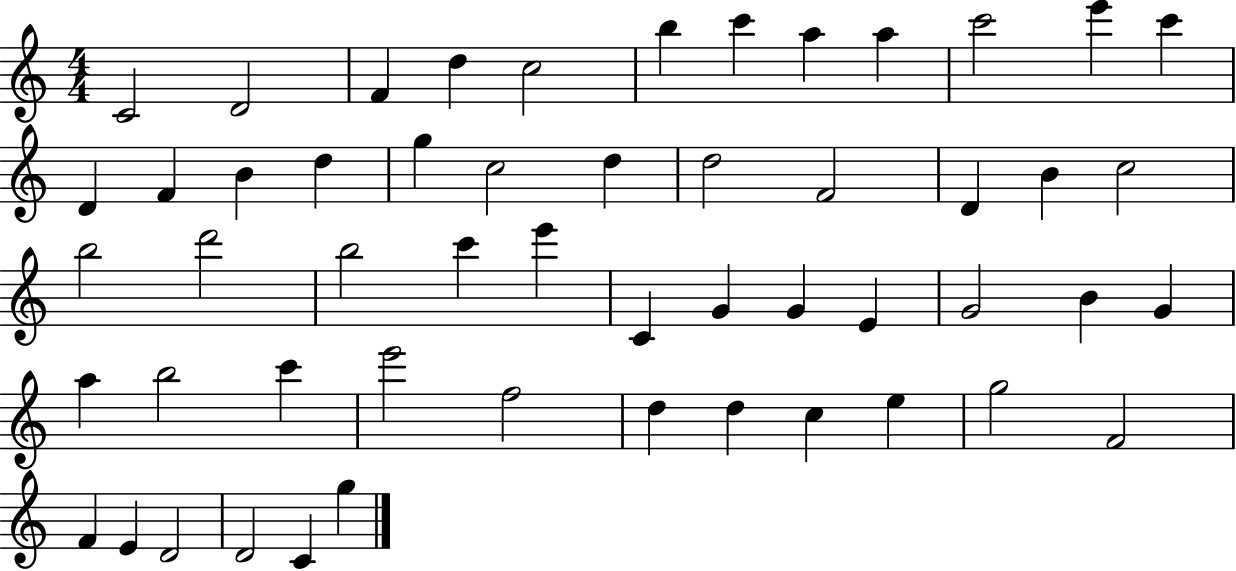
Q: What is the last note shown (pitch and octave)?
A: G5